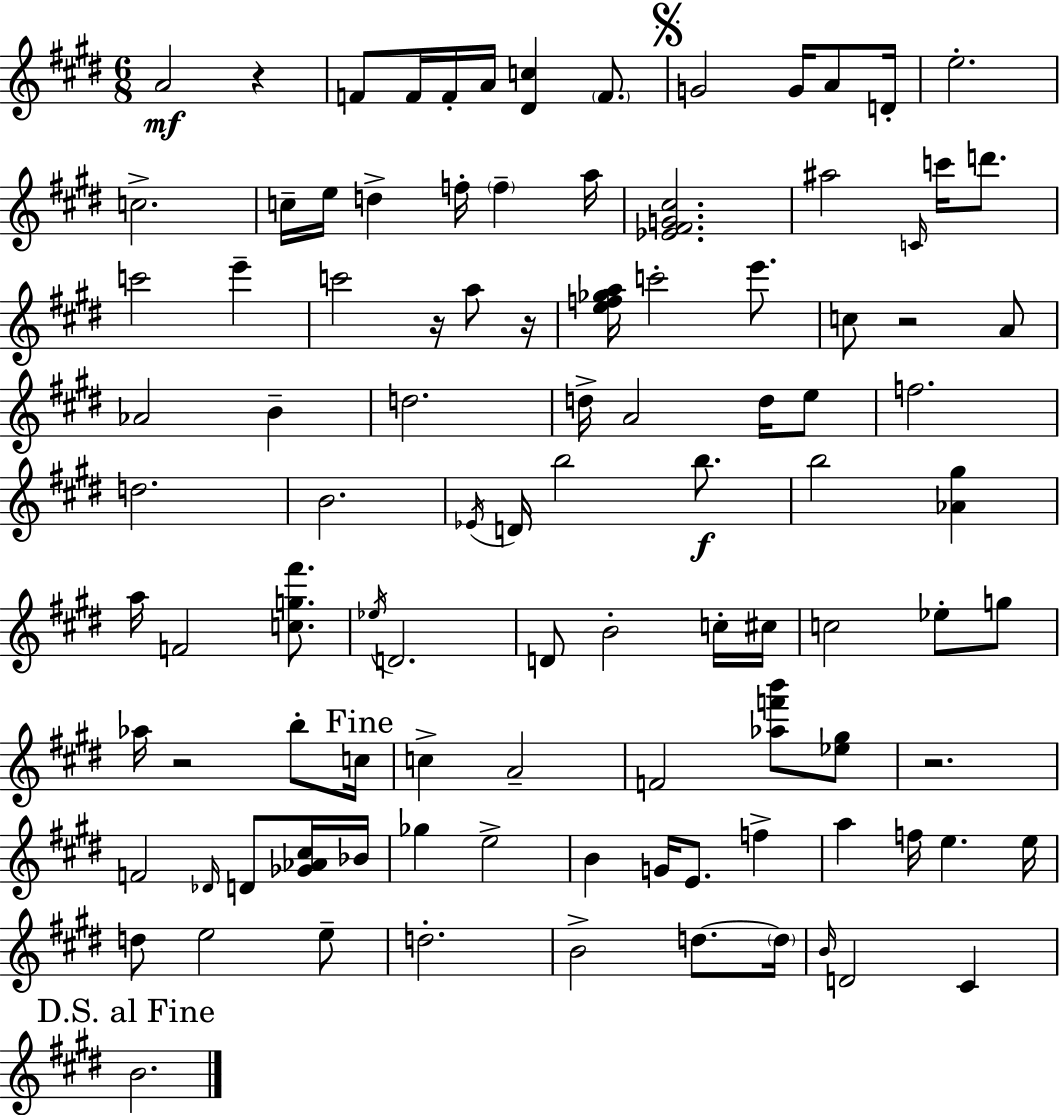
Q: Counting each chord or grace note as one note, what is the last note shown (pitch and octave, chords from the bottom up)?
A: B4